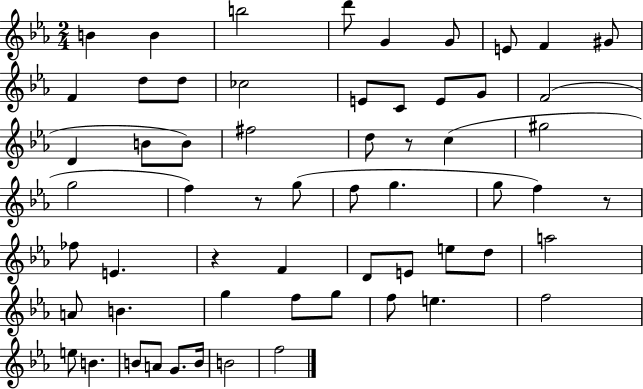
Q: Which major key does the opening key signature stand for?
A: Eb major